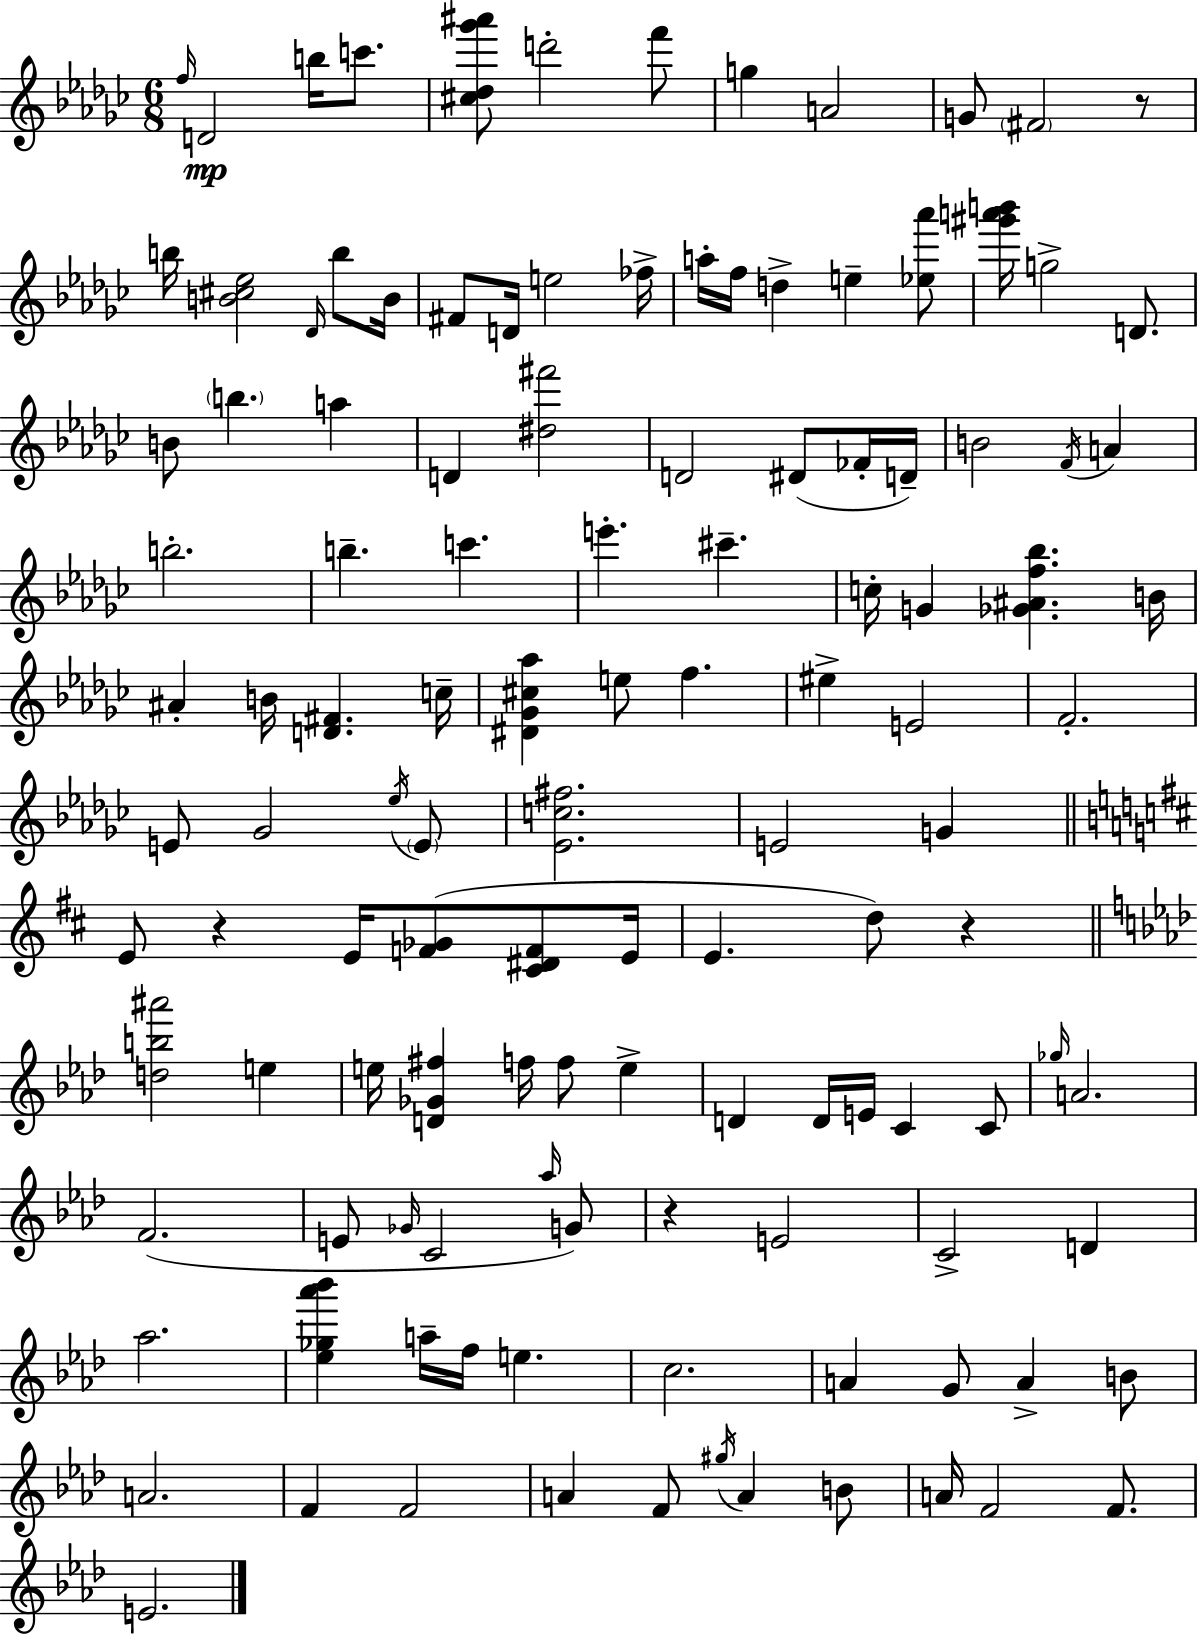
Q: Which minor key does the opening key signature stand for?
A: Eb minor